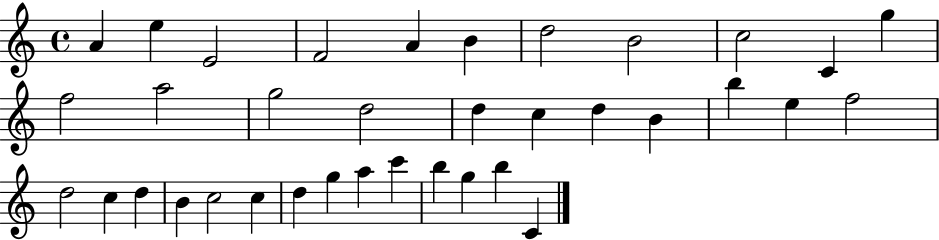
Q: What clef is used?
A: treble